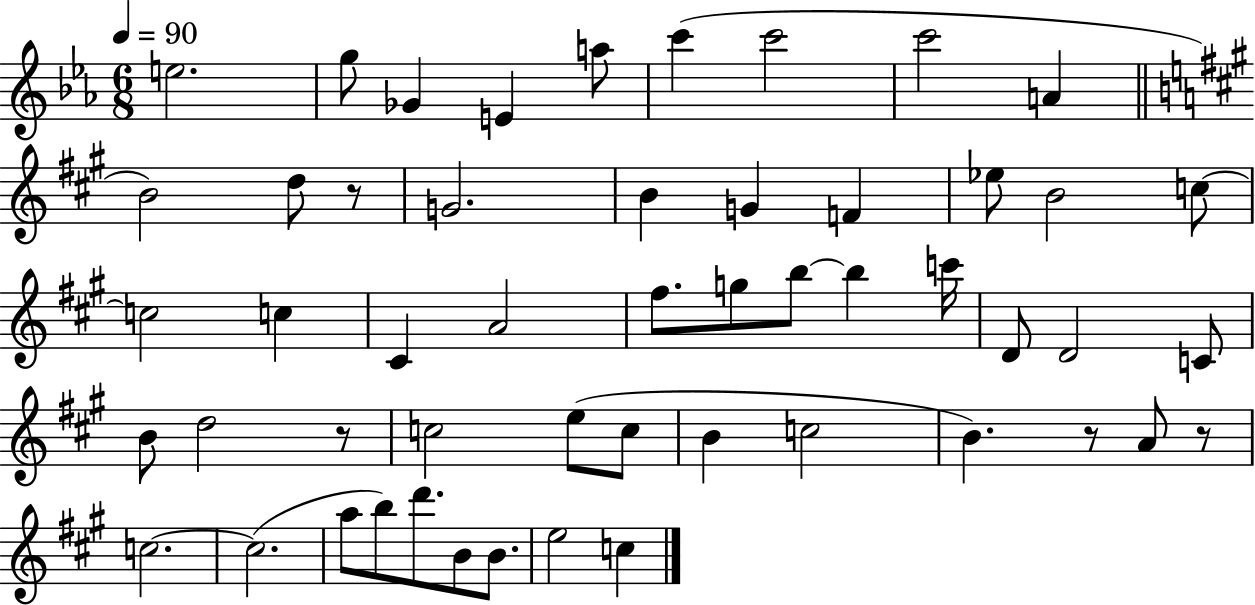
E5/h. G5/e Gb4/q E4/q A5/e C6/q C6/h C6/h A4/q B4/h D5/e R/e G4/h. B4/q G4/q F4/q Eb5/e B4/h C5/e C5/h C5/q C#4/q A4/h F#5/e. G5/e B5/e B5/q C6/s D4/e D4/h C4/e B4/e D5/h R/e C5/h E5/e C5/e B4/q C5/h B4/q. R/e A4/e R/e C5/h. C5/h. A5/e B5/e D6/e. B4/e B4/e. E5/h C5/q